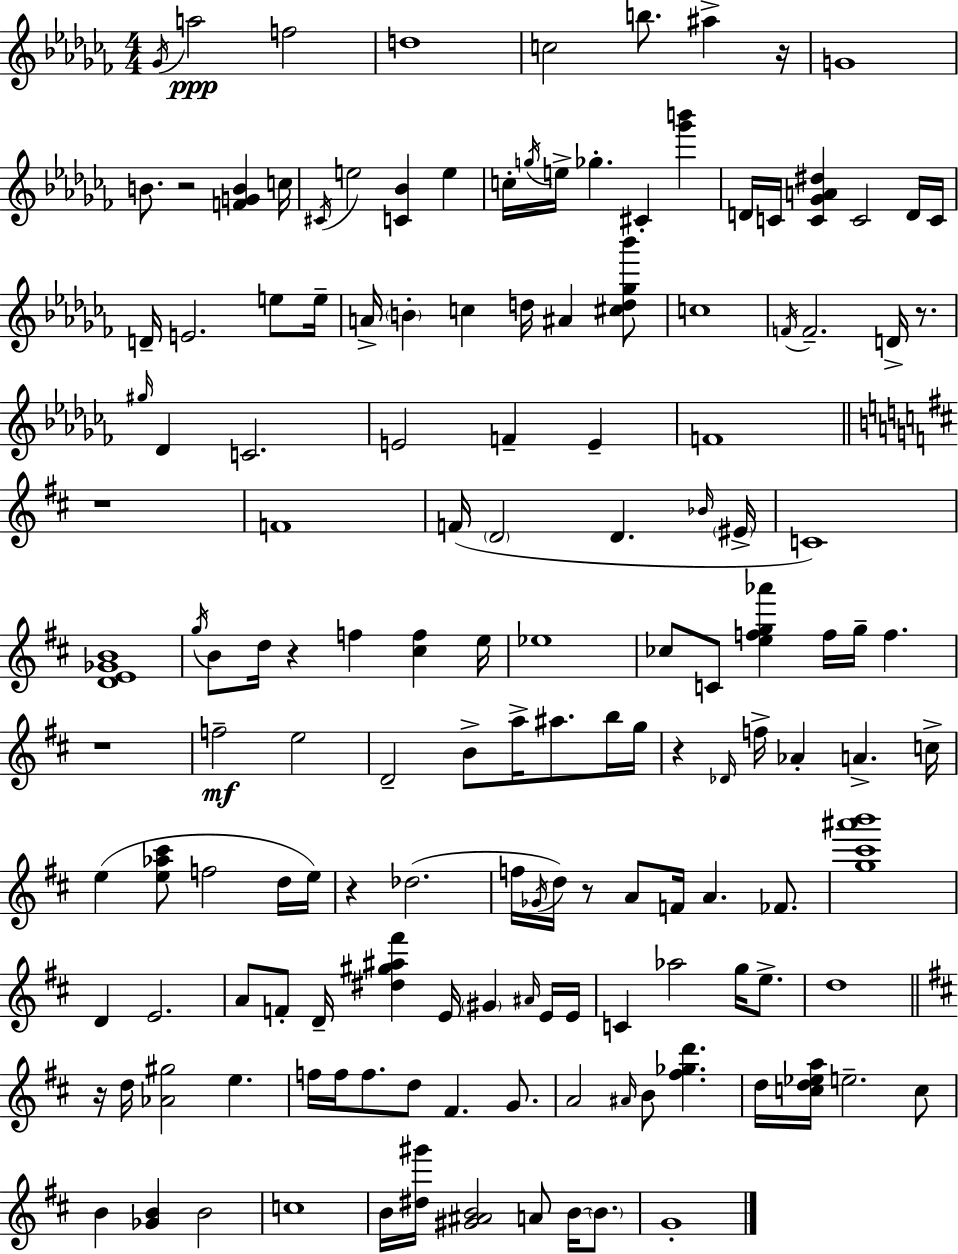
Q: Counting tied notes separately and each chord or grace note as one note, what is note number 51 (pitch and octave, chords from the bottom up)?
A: D4